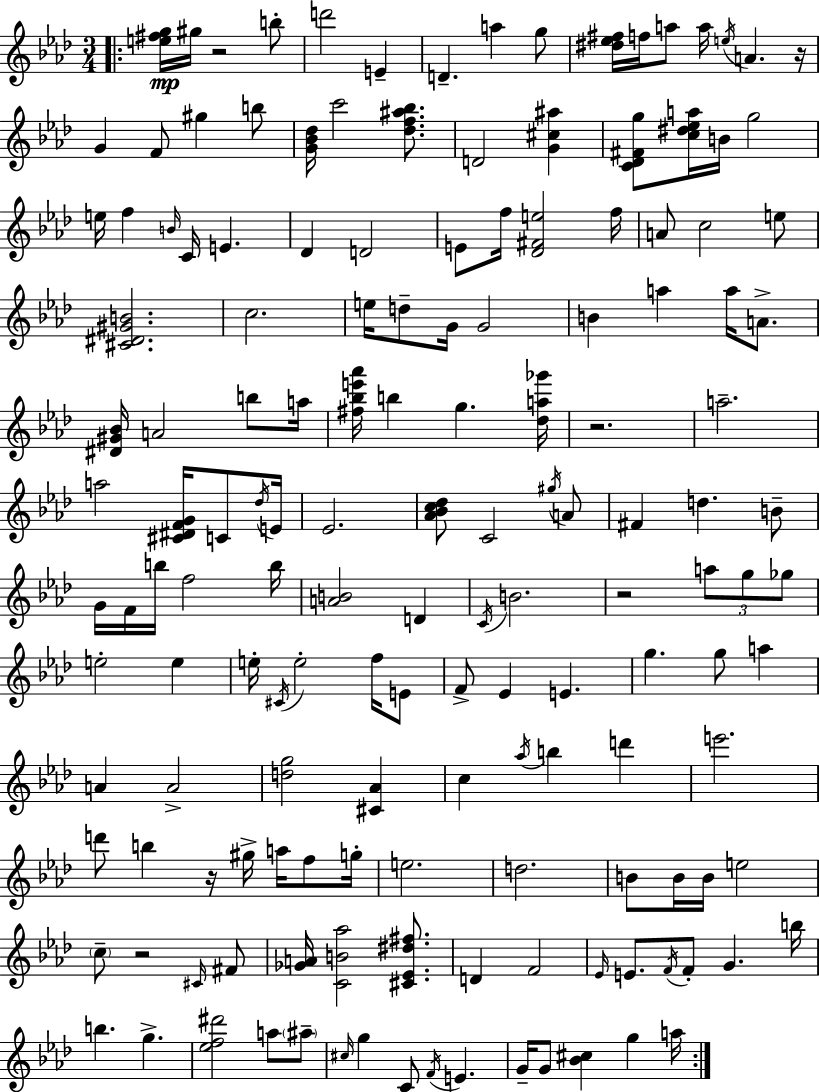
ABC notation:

X:1
T:
M:3/4
L:1/8
K:Ab
|: !mp![=e^fg]/2 ^g/2 z4 .=b | =d'4 !tenuto!=E2 | !tenuto!=D3 =a2 g | [^de^f]/2 =f/2 =a =a/2 {/=e/2} =A3 z/2 |
G2 F ^g2 =b | [GBd]/2 c'4 [df^ab]3/2 | =D4 [G^c^a]2 | [CD^Fg] [c^de=a]/2 =B/2 g4 |
=e/2 f2 {=B/2} C/2 =E3 | D2 =D4 | =E f/2 [D^F=e]4 =f/2 | =A c4 =e |
[^C^D^G=B]6 | c6 | =e/2 !tenuto!=d G/2 G4 | =B2 =a2 =a/2 !accent!=A3/2 |
[^D^GB]/2 =A4 =b =a/2 | [^fb=e'a']/2 =b2 g3 [d=a_g']/2 | z6 | !tenuto!=a6 |
=a4 [^C^DFG]/2 =C {/_d/2} =E/2 | E6 | [ABcd] C4 {/^g/2} =A | ^F2 =d3 !tenuto!=B |
G/2 F/2 =b/2 f4 =b/2 | [=A=B]4 =D2 | {/C/2} =B6 | z4 (3=a g _g |
.=e4 =e2 | .=e/2 {/^C/2} .=e4 f/2 =E | !accent!F E2 =E3 | g3 g =a2 |
=A2 !accent!=A4 | [=dg]4 [^CA]2 | c2 {/a/2} =b2 =d'2 | =e'6 |
=d' =b2 z/2 !accent!^g/2 =a/2 f .=g/2 | =e6 | =d6 | =B =B/2 =B/2 =e4 |
!tenuto!c z4 {^C/2} ^F | [_G=A]/2 [C=B_a]4 [^CE^d^f]3/2 | =D2 F4 | {E/2} =E3/2 {/F/2} .F G3 =b/2 |
=b3 !accent!g3 | [ef^d']4 =a !tenuto!^a | {^c/2} g2 =C {/F/2} =E3 | !tenuto!G/2 G [B^c]2 g2 =a/2 :|